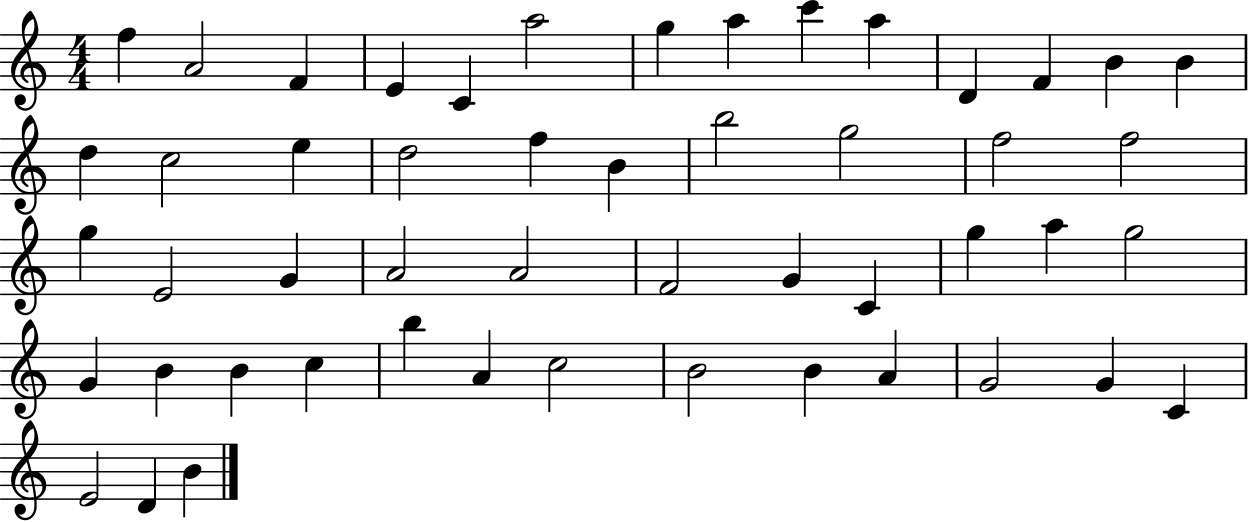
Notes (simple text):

F5/q A4/h F4/q E4/q C4/q A5/h G5/q A5/q C6/q A5/q D4/q F4/q B4/q B4/q D5/q C5/h E5/q D5/h F5/q B4/q B5/h G5/h F5/h F5/h G5/q E4/h G4/q A4/h A4/h F4/h G4/q C4/q G5/q A5/q G5/h G4/q B4/q B4/q C5/q B5/q A4/q C5/h B4/h B4/q A4/q G4/h G4/q C4/q E4/h D4/q B4/q